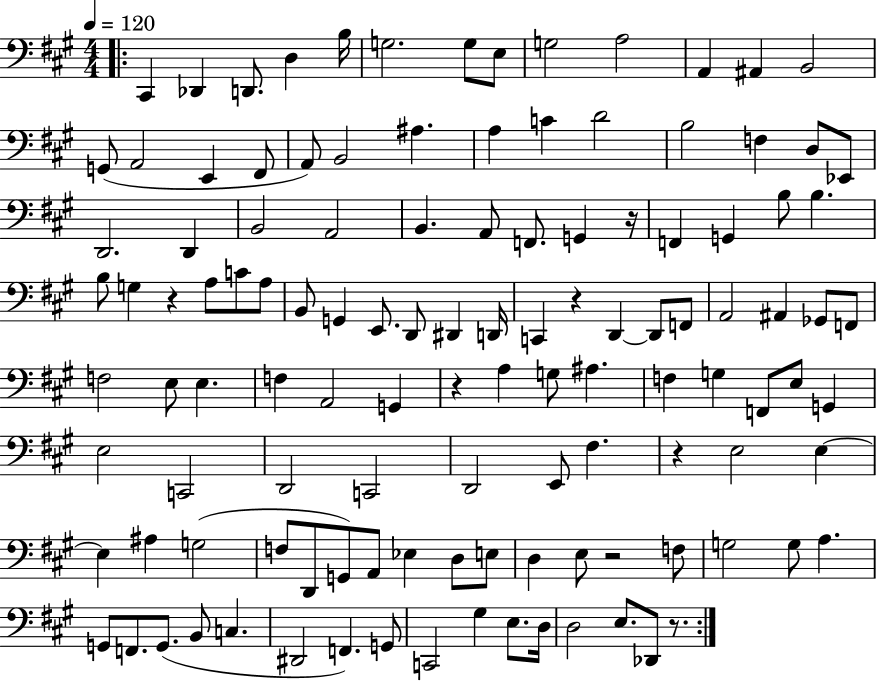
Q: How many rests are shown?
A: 7